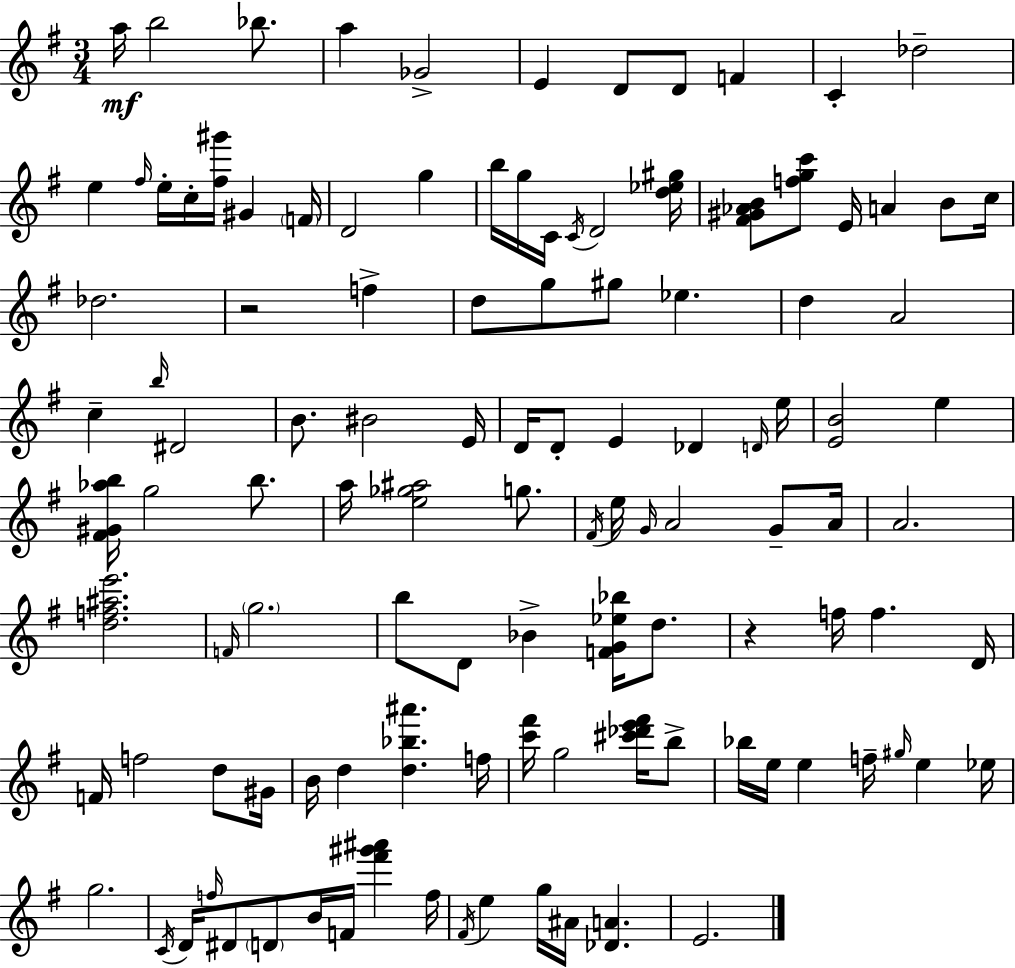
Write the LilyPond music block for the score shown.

{
  \clef treble
  \numericTimeSignature
  \time 3/4
  \key g \major
  a''16\mf b''2 bes''8. | a''4 ges'2-> | e'4 d'8 d'8 f'4 | c'4-. des''2-- | \break e''4 \grace { fis''16 } e''16-. c''16-. <fis'' gis'''>16 gis'4 \parenthesize f'16 | d'2 g''4 | b''16 g''16 c'16 \acciaccatura { c'16 } d'2 <d'' ees'' gis''>16 | <fis' gis' aes' b'>8 <f'' g'' c'''>8 e'16 a'4 b'8 c''16 | \break des''2. | r2 f''4-> | d''8 g''8 gis''8 ees''4. | d''4 a'2 | \break c''4-- \grace { b''16 } dis'2 | b'8. bis'2 e'16 | d'16 d'8-. e'4 des'4 \grace { d'16 } e''16 | <e' b'>2 e''4 | \break <fis' gis' aes'' b''>16 g''2 b''8. | a''16 <e'' ges'' ais''>2 g''8. | \acciaccatura { fis'16 } e''16 \grace { g'16 } a'2 g'8-- a'16 | a'2. | \break <d'' f'' ais'' e'''>2. | \grace { f'16 } \parenthesize g''2. | b''8 d'8 bes'4-> <f' g' ees'' bes''>16 d''8. | r4 f''16 f''4. d'16 | \break f'16 f''2 d''8 gis'16 | b'16 d''4 <d'' bes'' ais'''>4. f''16 | <c''' fis'''>16 g''2 <cis''' des''' e''' fis'''>16 b''8-> | bes''16 e''16 e''4 f''16-- \grace { gis''16 } e''4 ees''16 | \break g''2. | \acciaccatura { c'16 } d'16 \grace { f''16 } dis'8 \parenthesize d'8 b'16 f'16 <fis''' gis''' ais'''>4 f''16 | \acciaccatura { fis'16 } e''4 g''16 ais'16 <des' a'>4. | e'2. | \break \bar "|."
}